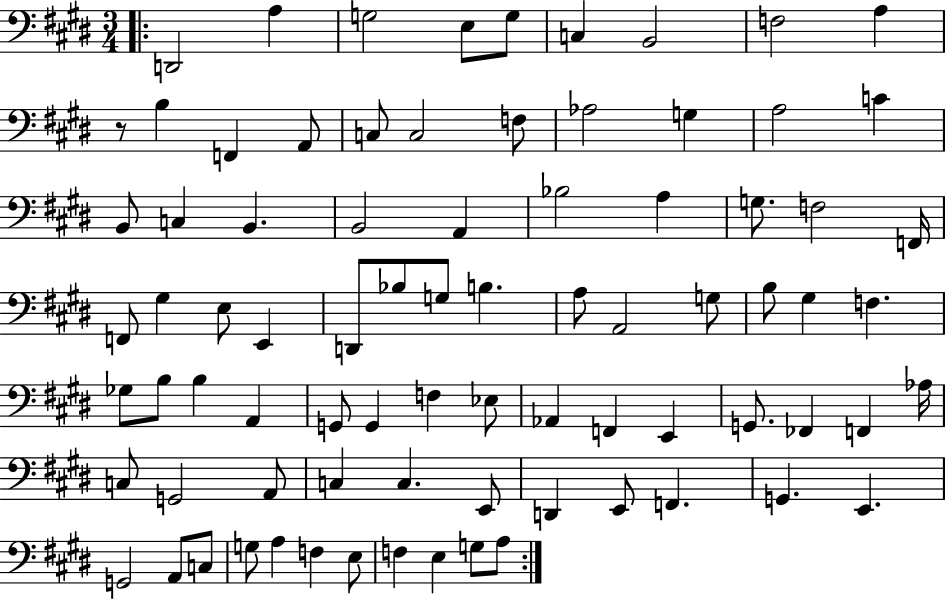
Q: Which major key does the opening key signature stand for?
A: E major